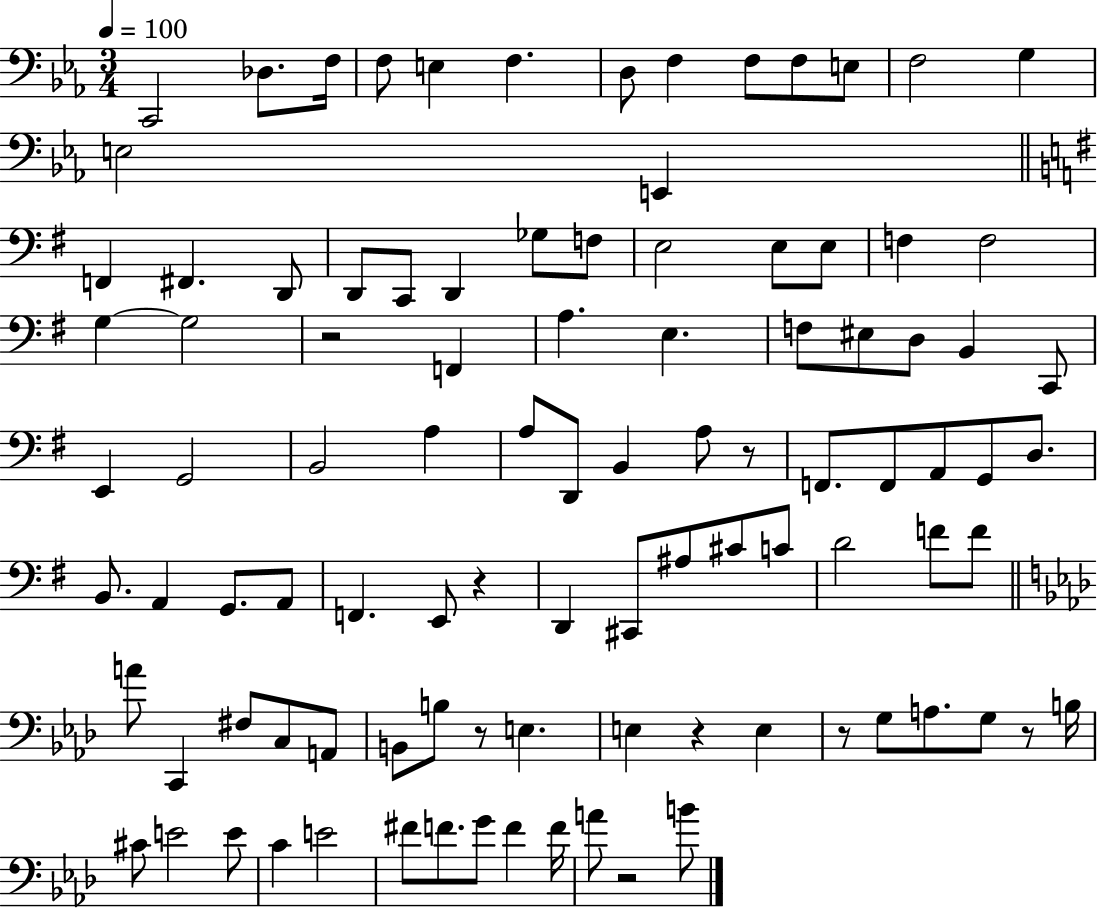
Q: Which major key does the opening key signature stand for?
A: Eb major